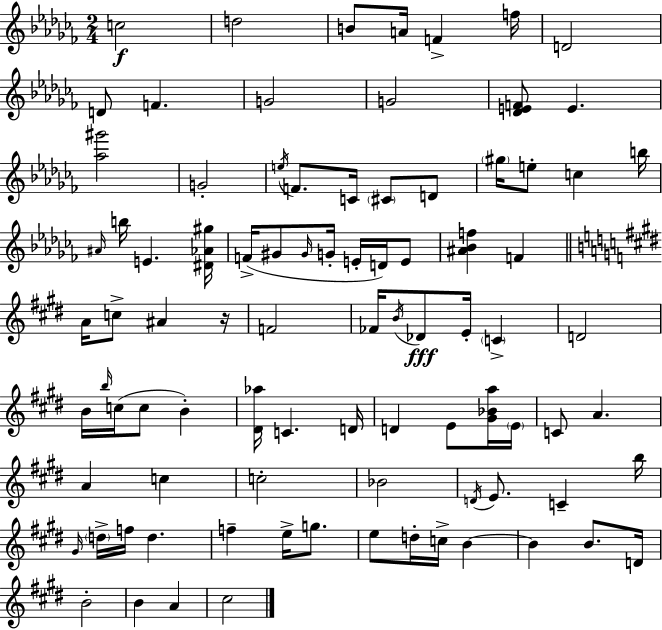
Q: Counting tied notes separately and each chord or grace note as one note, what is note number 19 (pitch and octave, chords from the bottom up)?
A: C#4